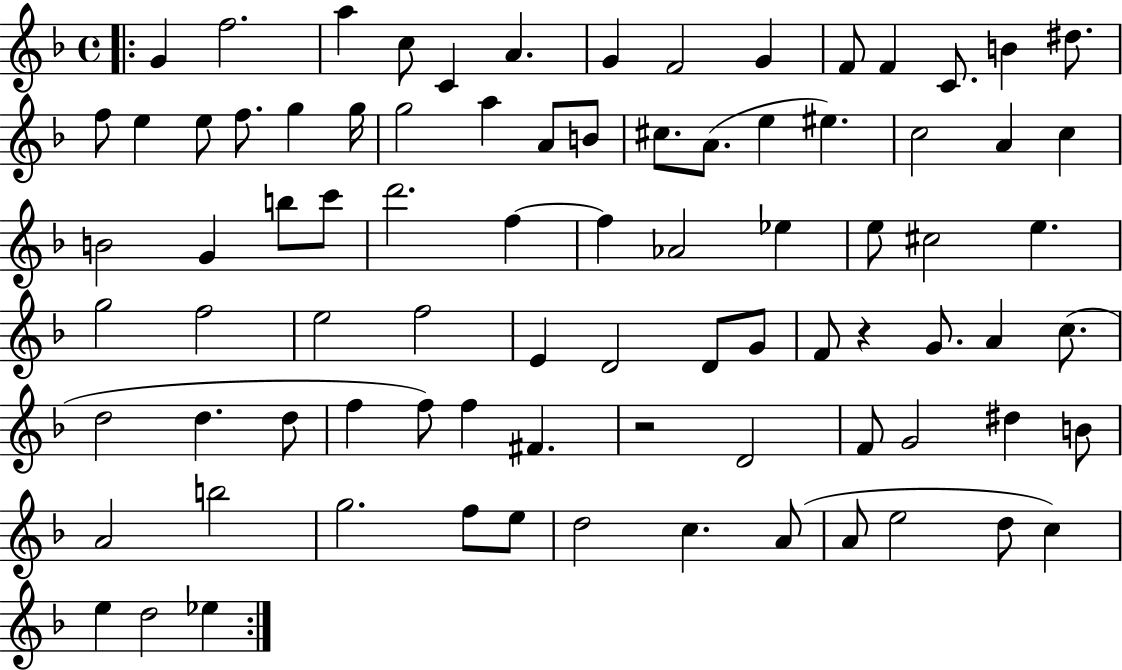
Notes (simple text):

G4/q F5/h. A5/q C5/e C4/q A4/q. G4/q F4/h G4/q F4/e F4/q C4/e. B4/q D#5/e. F5/e E5/q E5/e F5/e. G5/q G5/s G5/h A5/q A4/e B4/e C#5/e. A4/e. E5/q E#5/q. C5/h A4/q C5/q B4/h G4/q B5/e C6/e D6/h. F5/q F5/q Ab4/h Eb5/q E5/e C#5/h E5/q. G5/h F5/h E5/h F5/h E4/q D4/h D4/e G4/e F4/e R/q G4/e. A4/q C5/e. D5/h D5/q. D5/e F5/q F5/e F5/q F#4/q. R/h D4/h F4/e G4/h D#5/q B4/e A4/h B5/h G5/h. F5/e E5/e D5/h C5/q. A4/e A4/e E5/h D5/e C5/q E5/q D5/h Eb5/q